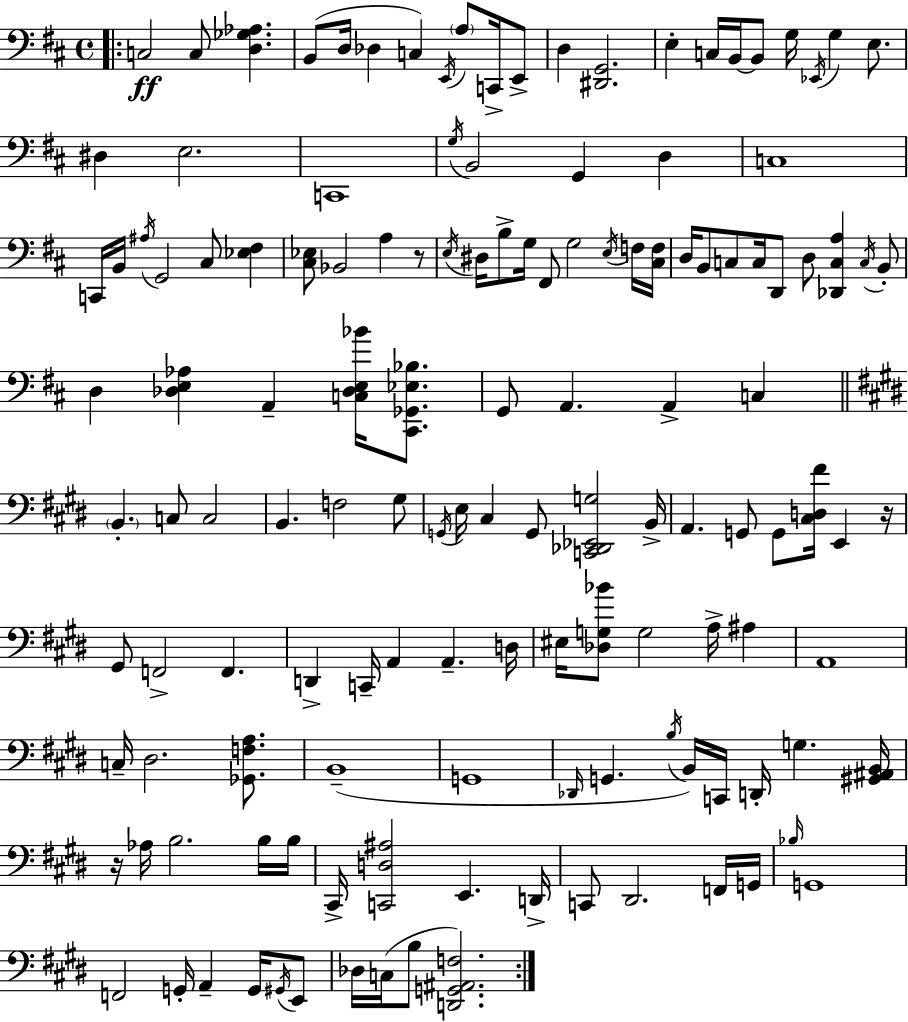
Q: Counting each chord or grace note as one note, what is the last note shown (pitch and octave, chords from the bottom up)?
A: [D2,G2,A#2,F3]